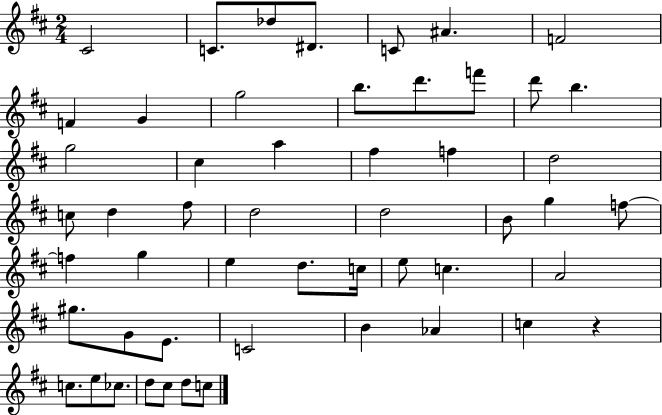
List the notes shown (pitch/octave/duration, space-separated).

C#4/h C4/e. Db5/e D#4/e. C4/e A#4/q. F4/h F4/q G4/q G5/h B5/e. D6/e. F6/e D6/e B5/q. G5/h C#5/q A5/q F#5/q F5/q D5/h C5/e D5/q F#5/e D5/h D5/h B4/e G5/q F5/e F5/q G5/q E5/q D5/e. C5/s E5/e C5/q. A4/h G#5/e. G4/e E4/e. C4/h B4/q Ab4/q C5/q R/q C5/e. E5/e Cb5/e. D5/e C#5/e D5/e C5/e